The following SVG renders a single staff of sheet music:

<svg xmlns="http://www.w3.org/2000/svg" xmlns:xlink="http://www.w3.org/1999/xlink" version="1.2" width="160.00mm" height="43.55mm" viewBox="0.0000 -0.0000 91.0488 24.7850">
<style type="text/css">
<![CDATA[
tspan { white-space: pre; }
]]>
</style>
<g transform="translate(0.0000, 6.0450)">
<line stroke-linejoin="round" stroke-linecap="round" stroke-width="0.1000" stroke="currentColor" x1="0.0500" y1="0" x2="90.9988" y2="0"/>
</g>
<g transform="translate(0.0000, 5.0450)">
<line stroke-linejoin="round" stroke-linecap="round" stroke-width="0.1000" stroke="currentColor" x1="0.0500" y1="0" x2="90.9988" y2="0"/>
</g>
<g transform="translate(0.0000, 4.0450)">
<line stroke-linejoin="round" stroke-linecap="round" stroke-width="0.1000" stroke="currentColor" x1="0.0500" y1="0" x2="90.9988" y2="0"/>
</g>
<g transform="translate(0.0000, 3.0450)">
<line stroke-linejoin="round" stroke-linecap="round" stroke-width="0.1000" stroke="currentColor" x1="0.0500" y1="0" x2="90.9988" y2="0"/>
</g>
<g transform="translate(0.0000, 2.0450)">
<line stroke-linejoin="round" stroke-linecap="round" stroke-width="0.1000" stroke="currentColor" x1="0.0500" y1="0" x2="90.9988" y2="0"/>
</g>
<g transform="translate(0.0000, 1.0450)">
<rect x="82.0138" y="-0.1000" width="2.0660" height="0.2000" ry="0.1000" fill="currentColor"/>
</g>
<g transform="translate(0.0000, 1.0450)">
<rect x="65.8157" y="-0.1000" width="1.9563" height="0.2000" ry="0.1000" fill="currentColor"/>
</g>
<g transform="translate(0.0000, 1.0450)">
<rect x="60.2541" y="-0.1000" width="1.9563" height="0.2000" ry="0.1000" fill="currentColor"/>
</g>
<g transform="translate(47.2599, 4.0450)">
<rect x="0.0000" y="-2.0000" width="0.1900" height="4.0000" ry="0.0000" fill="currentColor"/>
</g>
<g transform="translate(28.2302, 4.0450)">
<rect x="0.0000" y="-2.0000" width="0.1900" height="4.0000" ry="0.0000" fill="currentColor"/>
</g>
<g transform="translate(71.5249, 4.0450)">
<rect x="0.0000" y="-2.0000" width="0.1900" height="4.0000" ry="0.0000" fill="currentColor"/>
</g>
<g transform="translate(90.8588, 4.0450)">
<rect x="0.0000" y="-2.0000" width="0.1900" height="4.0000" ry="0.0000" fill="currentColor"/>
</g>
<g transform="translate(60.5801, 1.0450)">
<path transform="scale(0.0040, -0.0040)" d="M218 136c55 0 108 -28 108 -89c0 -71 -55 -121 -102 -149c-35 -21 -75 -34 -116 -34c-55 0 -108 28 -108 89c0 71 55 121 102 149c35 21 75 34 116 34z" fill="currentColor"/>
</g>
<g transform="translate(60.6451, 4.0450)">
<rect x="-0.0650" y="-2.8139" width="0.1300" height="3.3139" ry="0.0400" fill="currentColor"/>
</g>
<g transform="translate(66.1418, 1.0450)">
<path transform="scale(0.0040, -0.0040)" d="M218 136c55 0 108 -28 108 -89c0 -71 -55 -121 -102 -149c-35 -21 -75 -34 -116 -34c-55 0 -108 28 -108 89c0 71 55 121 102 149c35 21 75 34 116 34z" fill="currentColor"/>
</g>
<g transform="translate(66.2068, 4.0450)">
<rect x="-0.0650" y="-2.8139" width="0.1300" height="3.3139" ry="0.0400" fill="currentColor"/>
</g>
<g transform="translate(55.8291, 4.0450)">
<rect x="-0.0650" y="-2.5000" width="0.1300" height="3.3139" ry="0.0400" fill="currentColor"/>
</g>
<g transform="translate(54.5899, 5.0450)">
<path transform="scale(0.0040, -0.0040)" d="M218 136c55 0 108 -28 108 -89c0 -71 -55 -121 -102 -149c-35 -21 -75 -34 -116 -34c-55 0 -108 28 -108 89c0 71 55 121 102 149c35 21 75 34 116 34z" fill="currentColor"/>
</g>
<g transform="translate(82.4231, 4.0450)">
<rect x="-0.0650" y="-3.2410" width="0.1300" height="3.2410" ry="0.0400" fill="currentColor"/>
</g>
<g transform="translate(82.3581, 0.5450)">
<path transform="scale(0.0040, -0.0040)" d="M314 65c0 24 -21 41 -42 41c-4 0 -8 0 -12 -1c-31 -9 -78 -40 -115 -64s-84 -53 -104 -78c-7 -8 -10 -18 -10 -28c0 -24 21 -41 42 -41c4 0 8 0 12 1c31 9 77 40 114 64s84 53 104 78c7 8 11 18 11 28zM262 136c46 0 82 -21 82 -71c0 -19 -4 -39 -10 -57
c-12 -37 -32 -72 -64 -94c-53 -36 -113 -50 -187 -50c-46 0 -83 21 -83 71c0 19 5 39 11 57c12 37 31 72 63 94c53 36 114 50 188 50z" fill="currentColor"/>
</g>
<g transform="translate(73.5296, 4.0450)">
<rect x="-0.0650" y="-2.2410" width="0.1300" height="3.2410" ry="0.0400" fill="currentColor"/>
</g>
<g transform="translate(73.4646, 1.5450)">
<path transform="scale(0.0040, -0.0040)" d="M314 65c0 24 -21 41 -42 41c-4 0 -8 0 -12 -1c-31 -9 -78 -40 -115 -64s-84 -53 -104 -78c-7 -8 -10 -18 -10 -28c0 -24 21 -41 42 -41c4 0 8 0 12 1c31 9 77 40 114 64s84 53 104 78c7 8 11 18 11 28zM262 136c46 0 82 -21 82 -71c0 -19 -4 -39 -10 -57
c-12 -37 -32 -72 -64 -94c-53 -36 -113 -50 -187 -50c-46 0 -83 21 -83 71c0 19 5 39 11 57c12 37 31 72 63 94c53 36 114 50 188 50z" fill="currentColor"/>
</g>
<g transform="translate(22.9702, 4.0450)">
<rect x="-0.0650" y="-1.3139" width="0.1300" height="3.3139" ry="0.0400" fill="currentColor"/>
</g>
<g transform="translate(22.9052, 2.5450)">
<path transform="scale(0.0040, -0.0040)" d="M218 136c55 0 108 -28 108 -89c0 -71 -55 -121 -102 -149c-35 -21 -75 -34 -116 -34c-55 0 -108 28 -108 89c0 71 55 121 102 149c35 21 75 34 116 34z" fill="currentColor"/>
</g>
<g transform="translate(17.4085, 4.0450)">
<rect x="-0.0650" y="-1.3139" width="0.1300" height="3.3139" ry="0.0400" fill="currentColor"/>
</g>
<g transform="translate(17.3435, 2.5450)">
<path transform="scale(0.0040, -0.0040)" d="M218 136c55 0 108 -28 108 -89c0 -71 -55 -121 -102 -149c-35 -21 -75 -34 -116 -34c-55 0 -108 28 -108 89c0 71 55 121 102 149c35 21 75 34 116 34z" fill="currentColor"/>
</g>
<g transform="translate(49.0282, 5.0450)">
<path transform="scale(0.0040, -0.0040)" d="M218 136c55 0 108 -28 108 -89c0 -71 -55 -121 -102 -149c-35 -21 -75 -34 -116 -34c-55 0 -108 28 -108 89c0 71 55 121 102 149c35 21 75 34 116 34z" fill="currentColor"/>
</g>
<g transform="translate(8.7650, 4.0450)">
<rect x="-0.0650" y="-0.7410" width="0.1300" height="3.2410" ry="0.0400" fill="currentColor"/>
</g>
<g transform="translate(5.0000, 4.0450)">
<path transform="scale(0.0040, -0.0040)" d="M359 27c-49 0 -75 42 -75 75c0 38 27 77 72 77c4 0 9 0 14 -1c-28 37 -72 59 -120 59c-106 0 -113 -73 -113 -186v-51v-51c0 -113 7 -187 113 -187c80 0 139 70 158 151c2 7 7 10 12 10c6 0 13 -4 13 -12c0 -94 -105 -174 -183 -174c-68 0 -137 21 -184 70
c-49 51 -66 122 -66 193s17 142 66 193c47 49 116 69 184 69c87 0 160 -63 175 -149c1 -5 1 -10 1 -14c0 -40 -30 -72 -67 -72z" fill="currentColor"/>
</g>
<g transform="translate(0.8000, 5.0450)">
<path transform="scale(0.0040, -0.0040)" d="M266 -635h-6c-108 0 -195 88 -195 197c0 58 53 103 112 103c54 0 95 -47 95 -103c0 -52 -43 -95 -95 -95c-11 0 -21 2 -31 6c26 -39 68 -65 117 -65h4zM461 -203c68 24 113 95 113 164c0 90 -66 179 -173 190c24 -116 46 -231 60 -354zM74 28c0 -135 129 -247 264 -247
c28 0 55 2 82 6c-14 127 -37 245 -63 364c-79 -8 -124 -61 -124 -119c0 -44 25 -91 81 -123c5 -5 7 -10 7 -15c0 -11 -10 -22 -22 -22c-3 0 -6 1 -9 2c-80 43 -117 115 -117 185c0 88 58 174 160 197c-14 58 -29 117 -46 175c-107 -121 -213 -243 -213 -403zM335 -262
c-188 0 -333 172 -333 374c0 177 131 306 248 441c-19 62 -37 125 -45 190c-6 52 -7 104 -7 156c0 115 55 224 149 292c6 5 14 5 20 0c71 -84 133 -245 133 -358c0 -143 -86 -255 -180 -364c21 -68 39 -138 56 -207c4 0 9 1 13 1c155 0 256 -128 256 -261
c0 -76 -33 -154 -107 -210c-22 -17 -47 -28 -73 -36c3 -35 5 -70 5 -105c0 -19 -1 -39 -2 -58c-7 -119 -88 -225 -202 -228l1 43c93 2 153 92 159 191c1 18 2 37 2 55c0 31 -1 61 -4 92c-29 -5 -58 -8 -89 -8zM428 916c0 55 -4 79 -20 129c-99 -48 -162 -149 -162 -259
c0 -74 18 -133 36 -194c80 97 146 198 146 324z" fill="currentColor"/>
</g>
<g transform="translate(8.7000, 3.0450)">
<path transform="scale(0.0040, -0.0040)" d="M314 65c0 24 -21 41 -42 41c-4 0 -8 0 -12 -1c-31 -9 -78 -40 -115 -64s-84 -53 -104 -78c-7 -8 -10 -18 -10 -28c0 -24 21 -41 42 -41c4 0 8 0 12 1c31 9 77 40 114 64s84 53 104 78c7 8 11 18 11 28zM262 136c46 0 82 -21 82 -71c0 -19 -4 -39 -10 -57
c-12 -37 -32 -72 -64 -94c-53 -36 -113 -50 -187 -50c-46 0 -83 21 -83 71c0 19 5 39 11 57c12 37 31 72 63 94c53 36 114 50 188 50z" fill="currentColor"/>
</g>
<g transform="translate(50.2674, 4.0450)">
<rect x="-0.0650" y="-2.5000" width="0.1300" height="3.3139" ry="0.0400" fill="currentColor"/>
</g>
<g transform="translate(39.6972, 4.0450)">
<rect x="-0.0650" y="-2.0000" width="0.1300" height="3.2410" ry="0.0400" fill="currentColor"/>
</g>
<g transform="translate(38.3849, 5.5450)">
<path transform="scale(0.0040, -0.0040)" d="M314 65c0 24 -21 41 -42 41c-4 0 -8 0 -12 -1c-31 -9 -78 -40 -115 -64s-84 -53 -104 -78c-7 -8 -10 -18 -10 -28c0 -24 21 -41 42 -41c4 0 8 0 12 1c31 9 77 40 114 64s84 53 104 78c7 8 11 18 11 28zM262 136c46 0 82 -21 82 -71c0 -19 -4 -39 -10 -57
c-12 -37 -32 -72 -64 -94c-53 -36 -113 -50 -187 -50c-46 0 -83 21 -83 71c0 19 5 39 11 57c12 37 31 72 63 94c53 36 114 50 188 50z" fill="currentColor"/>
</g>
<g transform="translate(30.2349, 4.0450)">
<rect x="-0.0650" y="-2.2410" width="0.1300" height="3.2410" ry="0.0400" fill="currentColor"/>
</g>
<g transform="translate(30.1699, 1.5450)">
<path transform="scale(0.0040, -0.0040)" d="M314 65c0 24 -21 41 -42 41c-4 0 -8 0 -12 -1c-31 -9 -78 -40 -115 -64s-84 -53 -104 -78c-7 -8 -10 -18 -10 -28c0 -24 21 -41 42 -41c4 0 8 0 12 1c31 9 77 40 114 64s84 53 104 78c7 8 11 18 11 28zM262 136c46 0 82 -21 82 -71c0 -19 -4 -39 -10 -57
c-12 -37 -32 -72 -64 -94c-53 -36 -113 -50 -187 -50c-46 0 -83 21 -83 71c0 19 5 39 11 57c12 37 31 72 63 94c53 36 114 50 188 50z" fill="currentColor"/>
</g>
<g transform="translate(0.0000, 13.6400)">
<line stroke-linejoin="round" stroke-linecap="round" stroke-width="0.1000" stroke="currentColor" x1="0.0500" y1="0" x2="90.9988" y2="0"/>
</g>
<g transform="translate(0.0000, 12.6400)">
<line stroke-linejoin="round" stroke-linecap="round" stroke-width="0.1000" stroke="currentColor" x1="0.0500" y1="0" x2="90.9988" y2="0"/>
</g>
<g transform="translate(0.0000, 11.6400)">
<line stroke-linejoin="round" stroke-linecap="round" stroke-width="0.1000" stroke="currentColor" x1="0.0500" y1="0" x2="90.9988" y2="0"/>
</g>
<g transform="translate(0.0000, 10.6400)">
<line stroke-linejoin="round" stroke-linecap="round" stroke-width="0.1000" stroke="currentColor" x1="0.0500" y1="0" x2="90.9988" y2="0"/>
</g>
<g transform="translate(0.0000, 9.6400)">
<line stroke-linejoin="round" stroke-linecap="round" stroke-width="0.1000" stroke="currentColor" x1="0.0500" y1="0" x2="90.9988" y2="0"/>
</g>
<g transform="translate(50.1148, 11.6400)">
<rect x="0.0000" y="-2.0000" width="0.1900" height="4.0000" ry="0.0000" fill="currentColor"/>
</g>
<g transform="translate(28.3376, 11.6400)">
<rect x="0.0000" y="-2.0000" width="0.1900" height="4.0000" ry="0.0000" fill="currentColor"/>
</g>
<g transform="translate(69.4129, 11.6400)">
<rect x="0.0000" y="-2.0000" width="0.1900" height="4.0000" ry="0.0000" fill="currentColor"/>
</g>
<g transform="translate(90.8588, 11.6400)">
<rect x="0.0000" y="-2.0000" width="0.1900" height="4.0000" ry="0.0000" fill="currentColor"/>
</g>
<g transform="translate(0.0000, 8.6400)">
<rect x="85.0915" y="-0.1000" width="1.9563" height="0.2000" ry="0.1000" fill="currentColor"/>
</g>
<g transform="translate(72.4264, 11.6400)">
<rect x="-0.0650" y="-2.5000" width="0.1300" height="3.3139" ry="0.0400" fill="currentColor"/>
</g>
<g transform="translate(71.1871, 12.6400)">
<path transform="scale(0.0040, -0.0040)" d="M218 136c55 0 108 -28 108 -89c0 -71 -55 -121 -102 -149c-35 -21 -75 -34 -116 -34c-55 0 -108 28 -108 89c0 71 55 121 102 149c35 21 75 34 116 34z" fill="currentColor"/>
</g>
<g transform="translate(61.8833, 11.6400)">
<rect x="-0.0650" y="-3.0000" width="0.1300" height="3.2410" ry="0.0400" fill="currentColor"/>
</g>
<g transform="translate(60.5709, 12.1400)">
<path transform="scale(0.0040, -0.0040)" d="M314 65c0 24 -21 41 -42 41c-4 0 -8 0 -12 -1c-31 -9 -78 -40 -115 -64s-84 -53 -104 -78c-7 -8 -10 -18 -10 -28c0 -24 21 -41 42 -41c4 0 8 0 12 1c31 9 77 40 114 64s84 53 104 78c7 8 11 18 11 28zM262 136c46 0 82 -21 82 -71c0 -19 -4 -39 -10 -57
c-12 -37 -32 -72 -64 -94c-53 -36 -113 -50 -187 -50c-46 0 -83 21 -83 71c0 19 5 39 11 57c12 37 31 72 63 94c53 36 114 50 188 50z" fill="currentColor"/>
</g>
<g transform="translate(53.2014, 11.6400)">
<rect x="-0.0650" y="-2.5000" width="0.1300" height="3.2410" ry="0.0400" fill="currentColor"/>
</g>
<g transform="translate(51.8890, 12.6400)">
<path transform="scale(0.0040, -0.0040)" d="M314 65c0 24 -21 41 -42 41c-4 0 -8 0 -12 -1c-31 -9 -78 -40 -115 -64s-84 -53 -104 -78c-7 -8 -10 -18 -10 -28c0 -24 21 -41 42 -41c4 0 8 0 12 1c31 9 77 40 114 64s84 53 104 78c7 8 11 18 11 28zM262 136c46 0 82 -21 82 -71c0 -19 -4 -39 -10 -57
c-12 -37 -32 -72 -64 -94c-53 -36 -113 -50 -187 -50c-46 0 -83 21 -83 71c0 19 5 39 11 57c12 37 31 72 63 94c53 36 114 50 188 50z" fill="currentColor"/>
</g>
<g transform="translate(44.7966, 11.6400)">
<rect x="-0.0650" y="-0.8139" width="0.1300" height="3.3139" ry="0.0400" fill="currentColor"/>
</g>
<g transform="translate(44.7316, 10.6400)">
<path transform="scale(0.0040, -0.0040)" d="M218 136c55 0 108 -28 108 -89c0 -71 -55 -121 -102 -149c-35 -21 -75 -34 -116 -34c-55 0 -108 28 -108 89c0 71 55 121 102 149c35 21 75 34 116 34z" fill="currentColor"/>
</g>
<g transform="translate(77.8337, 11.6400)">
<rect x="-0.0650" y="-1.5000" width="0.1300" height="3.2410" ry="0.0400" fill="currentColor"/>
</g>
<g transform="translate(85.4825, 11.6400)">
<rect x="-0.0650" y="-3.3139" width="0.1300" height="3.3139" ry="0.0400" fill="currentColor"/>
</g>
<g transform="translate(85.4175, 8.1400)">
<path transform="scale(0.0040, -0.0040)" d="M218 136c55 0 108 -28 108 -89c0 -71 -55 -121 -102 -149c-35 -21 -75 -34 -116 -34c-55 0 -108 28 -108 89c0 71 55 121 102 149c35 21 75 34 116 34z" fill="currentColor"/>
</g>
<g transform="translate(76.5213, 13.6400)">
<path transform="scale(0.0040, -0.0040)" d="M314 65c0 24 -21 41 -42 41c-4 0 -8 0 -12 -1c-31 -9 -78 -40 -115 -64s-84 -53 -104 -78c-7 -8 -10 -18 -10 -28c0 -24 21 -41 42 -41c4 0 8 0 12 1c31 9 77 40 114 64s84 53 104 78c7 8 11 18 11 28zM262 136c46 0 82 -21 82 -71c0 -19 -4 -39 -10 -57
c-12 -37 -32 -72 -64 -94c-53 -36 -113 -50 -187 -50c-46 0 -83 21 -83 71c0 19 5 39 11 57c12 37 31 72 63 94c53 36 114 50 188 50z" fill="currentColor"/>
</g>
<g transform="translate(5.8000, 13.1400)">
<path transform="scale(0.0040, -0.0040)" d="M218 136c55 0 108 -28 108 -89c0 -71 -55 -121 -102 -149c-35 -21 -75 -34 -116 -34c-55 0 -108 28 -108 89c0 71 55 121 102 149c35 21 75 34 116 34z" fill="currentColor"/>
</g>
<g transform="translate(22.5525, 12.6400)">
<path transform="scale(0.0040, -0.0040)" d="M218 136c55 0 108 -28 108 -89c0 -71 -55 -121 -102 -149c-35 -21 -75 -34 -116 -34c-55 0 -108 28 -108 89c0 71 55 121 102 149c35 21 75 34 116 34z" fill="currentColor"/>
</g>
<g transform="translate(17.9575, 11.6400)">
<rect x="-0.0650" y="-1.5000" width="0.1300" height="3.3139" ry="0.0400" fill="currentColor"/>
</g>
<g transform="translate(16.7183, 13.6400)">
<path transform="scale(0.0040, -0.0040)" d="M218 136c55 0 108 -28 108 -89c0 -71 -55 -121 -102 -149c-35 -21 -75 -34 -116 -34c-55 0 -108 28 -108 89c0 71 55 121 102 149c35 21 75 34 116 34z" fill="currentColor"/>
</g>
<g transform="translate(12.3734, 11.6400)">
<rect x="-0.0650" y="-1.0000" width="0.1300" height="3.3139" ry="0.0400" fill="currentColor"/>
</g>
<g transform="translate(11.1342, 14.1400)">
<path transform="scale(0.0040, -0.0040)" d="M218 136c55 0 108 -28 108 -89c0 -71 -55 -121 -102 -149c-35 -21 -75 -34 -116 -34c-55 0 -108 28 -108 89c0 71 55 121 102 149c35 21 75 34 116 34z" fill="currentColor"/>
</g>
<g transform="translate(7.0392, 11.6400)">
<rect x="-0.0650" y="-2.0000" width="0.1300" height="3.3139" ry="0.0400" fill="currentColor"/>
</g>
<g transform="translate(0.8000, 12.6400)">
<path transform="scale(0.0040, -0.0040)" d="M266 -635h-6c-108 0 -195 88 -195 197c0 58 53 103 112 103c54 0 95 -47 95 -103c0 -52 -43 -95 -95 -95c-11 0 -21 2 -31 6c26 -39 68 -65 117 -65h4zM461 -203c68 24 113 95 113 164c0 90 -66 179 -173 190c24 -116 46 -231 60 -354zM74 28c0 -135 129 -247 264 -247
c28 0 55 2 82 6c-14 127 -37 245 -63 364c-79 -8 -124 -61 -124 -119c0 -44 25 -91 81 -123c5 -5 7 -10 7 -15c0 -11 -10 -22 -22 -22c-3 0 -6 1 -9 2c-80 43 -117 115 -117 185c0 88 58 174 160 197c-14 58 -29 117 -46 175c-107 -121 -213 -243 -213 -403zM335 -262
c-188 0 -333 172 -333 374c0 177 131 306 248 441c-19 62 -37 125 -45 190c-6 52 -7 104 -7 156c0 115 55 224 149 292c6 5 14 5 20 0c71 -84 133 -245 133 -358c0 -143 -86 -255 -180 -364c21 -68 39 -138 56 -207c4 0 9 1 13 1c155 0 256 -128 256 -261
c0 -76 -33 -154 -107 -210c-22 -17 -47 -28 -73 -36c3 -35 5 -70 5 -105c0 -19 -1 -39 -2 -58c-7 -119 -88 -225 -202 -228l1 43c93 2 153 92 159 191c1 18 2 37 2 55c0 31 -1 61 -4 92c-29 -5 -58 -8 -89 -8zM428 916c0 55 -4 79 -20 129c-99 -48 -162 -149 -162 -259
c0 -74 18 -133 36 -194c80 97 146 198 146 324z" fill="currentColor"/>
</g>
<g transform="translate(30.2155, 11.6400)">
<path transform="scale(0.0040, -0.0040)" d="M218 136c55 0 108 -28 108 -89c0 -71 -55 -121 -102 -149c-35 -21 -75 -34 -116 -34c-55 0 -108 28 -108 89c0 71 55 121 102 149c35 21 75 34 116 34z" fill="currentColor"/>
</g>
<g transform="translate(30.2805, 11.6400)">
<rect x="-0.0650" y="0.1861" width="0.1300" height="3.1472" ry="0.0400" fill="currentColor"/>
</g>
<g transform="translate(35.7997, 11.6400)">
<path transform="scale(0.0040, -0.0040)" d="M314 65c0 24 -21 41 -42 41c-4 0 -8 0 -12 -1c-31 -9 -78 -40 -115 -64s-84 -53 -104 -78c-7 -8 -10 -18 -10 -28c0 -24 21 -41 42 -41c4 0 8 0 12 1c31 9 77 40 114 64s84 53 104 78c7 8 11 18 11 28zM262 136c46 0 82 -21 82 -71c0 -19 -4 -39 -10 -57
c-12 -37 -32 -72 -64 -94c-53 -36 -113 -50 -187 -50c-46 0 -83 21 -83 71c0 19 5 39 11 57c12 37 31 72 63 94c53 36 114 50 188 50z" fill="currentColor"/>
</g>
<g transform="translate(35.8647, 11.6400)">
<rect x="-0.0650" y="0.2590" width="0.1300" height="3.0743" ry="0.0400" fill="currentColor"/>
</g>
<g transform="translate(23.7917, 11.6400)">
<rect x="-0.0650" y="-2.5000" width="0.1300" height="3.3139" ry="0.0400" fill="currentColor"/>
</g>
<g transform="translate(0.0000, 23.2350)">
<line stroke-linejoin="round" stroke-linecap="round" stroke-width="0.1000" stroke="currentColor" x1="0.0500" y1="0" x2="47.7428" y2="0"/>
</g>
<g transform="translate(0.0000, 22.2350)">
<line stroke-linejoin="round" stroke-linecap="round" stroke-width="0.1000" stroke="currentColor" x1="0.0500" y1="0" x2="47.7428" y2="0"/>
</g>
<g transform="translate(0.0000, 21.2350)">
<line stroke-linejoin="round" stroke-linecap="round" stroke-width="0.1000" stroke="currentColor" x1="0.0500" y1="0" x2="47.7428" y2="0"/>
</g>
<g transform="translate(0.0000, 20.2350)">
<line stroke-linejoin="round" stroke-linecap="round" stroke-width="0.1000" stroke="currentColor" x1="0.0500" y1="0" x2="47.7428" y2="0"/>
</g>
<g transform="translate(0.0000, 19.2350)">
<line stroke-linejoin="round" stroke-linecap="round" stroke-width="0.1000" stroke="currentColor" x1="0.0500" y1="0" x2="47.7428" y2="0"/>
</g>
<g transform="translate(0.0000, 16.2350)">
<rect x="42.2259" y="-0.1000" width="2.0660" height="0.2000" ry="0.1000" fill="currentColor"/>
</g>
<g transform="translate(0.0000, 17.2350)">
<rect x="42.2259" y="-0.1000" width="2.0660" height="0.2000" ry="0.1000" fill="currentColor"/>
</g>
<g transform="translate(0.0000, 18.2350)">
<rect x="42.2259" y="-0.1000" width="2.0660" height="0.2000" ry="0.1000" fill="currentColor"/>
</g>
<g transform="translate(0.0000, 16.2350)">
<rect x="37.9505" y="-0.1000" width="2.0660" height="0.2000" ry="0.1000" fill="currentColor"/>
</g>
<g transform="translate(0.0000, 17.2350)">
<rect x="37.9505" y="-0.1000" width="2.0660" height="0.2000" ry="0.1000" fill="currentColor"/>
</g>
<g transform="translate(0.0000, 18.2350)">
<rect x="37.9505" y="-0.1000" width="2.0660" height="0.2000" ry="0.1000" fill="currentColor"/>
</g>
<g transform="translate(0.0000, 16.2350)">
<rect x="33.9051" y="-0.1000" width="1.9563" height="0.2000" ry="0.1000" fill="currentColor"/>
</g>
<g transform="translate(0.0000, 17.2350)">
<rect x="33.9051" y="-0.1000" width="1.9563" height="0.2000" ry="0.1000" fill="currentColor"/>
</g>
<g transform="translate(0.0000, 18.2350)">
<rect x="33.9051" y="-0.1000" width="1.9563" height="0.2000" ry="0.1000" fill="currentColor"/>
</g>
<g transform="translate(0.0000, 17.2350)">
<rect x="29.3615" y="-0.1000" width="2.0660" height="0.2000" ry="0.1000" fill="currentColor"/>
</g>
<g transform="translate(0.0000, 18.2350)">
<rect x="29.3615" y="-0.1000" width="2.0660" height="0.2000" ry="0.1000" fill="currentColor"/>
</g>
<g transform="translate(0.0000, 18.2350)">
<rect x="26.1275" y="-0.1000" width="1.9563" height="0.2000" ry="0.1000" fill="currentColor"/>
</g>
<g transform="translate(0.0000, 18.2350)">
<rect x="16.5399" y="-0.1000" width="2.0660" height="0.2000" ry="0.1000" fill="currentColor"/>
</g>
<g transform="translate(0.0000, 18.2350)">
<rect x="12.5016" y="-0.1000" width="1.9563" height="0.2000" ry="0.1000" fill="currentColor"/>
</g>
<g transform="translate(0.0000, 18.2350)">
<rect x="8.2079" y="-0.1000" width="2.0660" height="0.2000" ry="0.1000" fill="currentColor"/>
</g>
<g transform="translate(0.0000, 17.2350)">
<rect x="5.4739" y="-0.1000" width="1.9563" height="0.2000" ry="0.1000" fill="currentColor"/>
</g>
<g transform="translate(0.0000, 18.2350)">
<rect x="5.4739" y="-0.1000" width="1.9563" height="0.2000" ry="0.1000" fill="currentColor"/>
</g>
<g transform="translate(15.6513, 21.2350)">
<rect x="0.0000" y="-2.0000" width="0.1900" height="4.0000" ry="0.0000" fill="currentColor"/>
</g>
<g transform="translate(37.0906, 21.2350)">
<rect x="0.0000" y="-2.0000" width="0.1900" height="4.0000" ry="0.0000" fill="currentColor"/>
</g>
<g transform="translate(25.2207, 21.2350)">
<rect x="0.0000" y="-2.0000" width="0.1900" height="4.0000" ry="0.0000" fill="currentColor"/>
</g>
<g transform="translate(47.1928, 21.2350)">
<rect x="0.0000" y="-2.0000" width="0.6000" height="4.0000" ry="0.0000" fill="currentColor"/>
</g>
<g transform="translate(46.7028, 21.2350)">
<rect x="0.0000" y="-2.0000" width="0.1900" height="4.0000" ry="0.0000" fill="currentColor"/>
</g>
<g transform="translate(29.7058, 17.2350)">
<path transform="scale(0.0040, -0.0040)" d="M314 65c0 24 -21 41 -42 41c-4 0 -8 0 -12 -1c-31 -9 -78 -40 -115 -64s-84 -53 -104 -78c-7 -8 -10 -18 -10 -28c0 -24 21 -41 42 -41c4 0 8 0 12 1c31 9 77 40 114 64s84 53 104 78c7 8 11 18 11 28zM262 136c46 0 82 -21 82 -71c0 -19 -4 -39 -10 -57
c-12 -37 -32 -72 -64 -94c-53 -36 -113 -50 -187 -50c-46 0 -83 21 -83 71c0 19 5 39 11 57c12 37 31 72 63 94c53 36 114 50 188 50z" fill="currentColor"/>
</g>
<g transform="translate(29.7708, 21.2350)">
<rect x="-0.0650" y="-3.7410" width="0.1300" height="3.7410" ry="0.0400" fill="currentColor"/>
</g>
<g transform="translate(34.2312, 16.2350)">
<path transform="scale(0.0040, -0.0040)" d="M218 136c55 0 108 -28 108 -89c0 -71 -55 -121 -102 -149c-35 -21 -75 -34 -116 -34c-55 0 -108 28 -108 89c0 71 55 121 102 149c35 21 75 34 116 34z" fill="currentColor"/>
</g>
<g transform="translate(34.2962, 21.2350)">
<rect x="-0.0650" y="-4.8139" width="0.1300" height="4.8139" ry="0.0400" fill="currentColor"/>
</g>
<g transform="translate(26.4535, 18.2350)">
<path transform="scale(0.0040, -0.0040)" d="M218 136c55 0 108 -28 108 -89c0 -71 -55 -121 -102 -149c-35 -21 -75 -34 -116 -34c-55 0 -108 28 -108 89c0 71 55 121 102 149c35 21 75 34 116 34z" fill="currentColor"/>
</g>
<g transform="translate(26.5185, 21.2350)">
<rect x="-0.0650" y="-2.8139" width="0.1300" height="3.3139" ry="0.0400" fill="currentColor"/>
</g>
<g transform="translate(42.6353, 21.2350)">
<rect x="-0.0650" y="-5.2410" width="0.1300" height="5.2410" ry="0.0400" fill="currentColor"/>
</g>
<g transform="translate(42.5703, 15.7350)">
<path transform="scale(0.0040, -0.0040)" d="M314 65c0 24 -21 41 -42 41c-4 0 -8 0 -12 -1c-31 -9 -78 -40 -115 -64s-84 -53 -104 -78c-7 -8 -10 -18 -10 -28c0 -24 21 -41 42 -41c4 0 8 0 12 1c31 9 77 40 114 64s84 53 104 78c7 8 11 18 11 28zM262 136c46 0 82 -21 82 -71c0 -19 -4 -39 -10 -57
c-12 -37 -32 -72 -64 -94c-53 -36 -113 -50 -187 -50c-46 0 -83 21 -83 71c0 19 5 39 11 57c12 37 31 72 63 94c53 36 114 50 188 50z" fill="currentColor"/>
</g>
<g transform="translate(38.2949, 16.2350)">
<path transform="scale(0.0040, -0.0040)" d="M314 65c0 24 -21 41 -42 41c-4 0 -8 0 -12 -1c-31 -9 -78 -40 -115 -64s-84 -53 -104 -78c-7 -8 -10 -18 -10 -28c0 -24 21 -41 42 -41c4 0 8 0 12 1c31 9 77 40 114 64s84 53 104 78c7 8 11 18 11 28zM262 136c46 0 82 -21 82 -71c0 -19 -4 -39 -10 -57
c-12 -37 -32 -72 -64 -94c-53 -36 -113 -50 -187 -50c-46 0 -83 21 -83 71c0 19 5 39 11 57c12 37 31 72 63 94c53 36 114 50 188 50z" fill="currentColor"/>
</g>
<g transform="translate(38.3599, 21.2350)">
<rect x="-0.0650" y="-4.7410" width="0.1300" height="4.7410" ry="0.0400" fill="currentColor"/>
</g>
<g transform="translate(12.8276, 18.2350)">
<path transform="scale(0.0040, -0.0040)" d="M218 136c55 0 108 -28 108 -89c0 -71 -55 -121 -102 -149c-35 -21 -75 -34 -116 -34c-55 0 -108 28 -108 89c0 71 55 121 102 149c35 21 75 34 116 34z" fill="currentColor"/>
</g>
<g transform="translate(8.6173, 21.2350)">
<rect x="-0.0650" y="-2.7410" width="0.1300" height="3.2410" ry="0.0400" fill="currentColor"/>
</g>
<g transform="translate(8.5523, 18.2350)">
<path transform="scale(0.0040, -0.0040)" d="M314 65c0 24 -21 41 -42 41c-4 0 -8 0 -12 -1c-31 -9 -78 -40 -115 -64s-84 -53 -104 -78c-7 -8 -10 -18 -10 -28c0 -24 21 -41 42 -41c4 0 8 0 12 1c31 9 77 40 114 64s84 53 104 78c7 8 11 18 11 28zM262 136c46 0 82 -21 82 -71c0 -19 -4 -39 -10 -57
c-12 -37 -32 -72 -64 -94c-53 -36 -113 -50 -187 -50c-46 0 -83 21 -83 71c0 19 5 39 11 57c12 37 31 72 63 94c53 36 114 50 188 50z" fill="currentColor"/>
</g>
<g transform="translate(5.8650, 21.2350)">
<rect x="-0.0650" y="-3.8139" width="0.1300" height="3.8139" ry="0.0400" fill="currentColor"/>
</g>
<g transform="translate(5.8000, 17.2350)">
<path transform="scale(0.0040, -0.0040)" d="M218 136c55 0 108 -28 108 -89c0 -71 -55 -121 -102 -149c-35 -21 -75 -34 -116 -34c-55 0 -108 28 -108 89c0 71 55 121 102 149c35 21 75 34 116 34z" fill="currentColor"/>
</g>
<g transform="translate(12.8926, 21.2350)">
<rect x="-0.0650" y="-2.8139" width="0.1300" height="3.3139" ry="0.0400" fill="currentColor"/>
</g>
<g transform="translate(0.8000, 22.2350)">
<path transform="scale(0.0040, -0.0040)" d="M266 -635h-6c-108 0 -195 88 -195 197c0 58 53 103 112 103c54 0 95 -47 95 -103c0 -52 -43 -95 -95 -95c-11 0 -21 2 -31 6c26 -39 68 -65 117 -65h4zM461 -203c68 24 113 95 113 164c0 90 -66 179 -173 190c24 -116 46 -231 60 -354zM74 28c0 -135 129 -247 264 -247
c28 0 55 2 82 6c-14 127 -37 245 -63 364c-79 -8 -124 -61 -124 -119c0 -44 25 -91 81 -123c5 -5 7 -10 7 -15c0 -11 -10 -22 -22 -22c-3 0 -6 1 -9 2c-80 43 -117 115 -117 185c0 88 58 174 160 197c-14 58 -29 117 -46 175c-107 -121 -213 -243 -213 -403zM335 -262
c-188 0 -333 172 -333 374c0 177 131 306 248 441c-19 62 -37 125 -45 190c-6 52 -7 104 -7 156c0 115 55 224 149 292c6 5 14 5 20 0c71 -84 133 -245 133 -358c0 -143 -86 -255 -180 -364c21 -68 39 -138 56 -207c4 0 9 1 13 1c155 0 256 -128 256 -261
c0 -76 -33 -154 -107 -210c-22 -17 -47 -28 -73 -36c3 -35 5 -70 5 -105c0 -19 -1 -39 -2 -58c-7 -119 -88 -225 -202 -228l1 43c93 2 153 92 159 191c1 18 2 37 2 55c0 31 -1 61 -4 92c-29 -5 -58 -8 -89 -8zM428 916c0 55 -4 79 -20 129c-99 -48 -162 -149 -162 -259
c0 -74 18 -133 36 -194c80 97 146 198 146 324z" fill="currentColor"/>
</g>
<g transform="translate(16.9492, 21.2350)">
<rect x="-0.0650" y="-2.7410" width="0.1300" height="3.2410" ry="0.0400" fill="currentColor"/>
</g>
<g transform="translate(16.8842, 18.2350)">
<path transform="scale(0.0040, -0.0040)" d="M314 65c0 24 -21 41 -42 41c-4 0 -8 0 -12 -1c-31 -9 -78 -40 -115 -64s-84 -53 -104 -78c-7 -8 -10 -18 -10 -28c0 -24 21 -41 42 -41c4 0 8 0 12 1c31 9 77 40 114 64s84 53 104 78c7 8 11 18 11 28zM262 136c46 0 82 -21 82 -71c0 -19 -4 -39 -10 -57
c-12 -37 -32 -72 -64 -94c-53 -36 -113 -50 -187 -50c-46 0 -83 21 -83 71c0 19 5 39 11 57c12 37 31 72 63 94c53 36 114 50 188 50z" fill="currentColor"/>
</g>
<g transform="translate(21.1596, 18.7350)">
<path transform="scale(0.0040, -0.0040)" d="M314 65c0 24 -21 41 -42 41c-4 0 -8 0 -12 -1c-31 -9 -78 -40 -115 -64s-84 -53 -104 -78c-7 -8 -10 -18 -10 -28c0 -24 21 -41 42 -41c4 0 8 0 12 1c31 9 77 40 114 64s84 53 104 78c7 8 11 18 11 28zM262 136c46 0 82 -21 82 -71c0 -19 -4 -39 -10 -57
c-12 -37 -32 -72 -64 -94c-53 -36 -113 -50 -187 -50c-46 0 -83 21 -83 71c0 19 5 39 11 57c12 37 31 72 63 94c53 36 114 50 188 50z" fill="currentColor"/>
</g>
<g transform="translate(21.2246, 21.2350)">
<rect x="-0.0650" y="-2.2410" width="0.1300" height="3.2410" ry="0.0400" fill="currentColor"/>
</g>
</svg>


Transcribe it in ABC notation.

X:1
T:
M:C
L:1/8
K:C
d4 e2 e2 | g4 F4 | G2 G2 a2 a2 | g4 b4 |
F2 D2 E2 G2 | B2 B4 d2 | G4 A4 | G2 E4 b2 |
c'2 a4 a2 | a4 g4 | a2 c'4 e'2 | e'4 f'4 |]